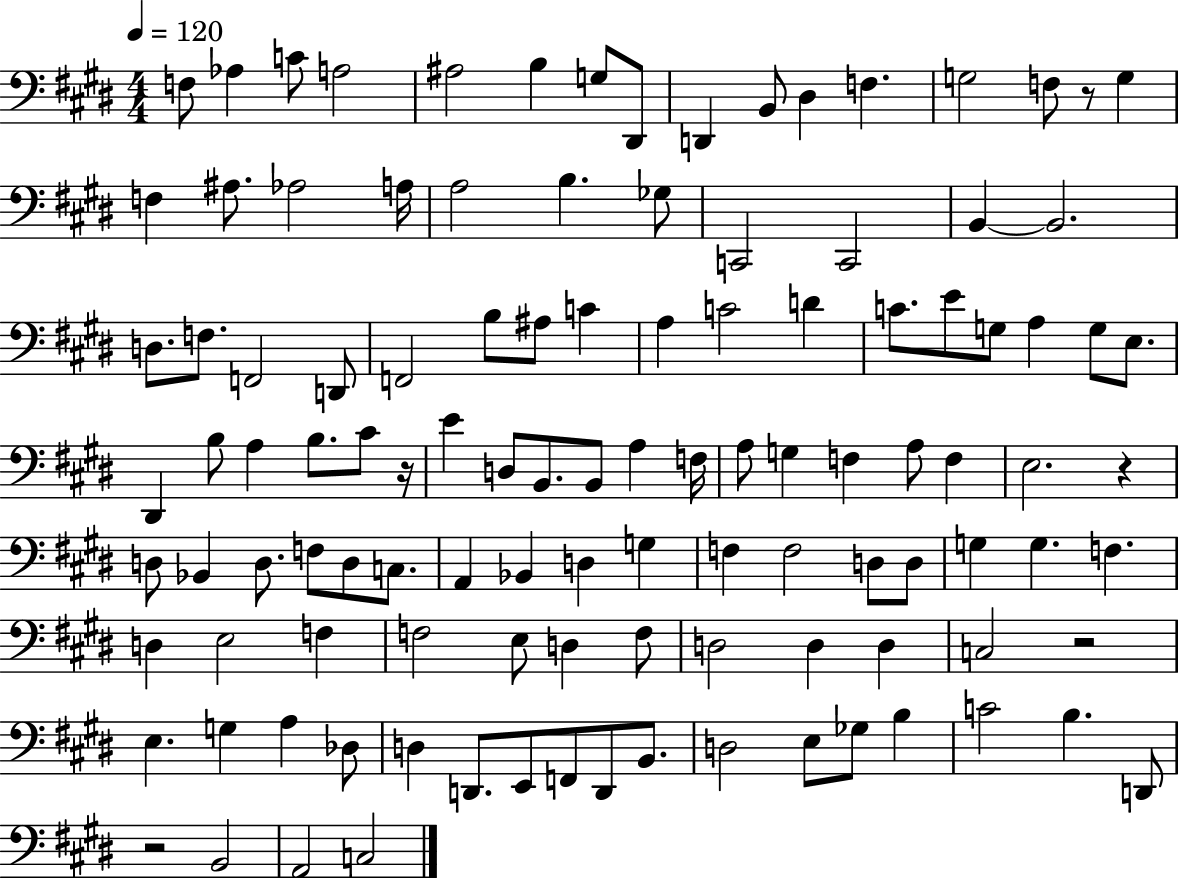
X:1
T:
M:4/4
L:1/8
Q:1/4=120
K:E clef=bass
=F, _A,2 =C =A,4 | ^A,4 B,2 =G, D,, | =D,,2 B,, ^D,2 =F,3 | =G,4 =F, z =G,2 |
=F,2 ^A,3/2 _A,4 =A,/2 | A,4 B,3 _G, | =C,,4 =C,,4 | B,,2- B,,6 |
=D,3/2 =F,3/2 =F,,4 =D,, | =F,,4 B, ^A, =C2 | A,2 =C4 =D2 | =C3/2 E =G, A,2 =G, E,3/2 |
D,,2 B, A,2 B,3/2 C z/2 | E2 =D, B,,3/2 B,, A,2 =F,/2 | A, =G,2 =F,2 A, =F,2 | E,6 z2 |
=D, _B,,2 =D,3/2 =F, =D, =C,3/2 | A,,2 _B,,2 =D,2 =G,2 | =F,2 =F,4 =D, =D, | =G,2 =G,3 =F,3 |
=D,2 E,4 =F,2 | =F,4 E, =D,2 =F, | =D,4 =D,2 =D,2 | =C,4 z4 |
E,3 =G,2 A,2 _D, | =D,2 =D,,3/2 E,, =F,, =D,, B,,3/2 | =D,4 E, _G, B,2 | =C4 B,3 =D,, |
z4 B,,4 | A,,4 =C,4 |]